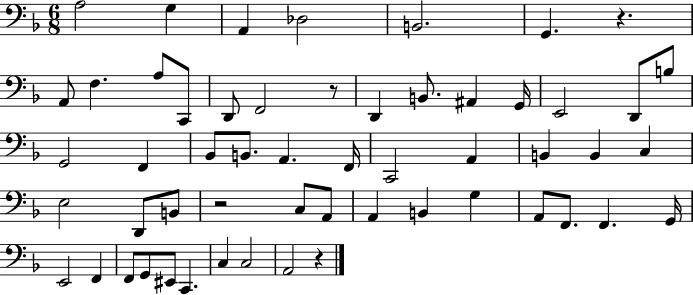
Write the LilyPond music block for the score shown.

{
  \clef bass
  \numericTimeSignature
  \time 6/8
  \key f \major
  a2 g4 | a,4 des2 | b,2. | g,4. r4. | \break a,8 f4. a8 c,8 | d,8 f,2 r8 | d,4 b,8. ais,4 g,16 | e,2 d,8 b8 | \break g,2 f,4 | bes,8 b,8. a,4. f,16 | c,2 a,4 | b,4 b,4 c4 | \break e2 d,8 b,8 | r2 c8 a,8 | a,4 b,4 g4 | a,8 f,8. f,4. g,16 | \break e,2 f,4 | f,8 g,8 eis,8 c,4. | c4 c2 | a,2 r4 | \break \bar "|."
}